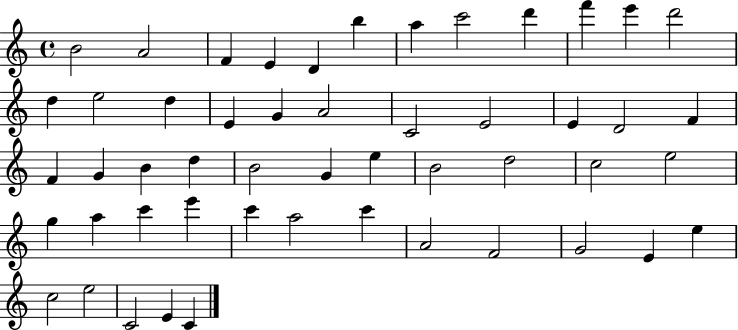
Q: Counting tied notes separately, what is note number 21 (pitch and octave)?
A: E4